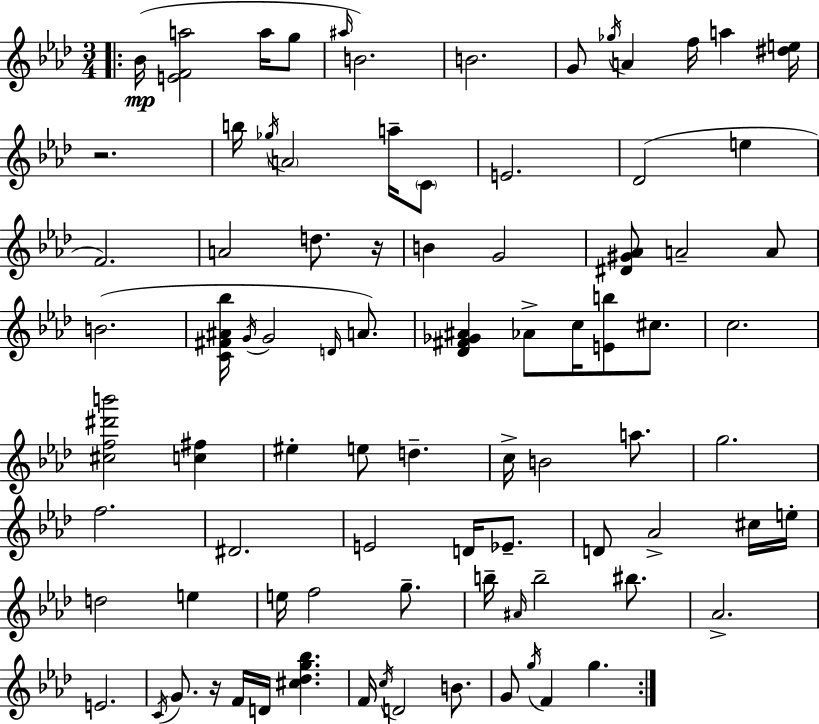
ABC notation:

X:1
T:
M:3/4
L:1/8
K:Ab
|: (!mp!B/2 [=EF=a]4 =a/2 g | {^a/2} =B6) | =B6 | G {/_g/2} =A2 f/2 =a2 [^d=e]/2 |
z6 | =b/2 {/_g/2} =A4 !tenuto!=a/2 C | =E6 | (D4 =e2 |
F6) | =A4 =d3/2 z/2 | =B2 G4 | [^D^GA] !tenuto!=A4 =A |
(=B6 | [C^F^Ab]/2 {/G/2} G4 {=D/2} =A3/2) | [D^F_G^A]2 !accent!_A c/2 [=E=b] ^c3/2 | c6 |
[^cf^d'=b']4 [=c^f]2 | .^e2 =e !tenuto!=d3 | !accent!c/2 =B4 =a3/2 | g6 |
f6 | ^D6 | =E4 =D/2 !tenuto!_E3/2 | =D !accent!A4 ^c/2 .=e/2 |
=d4 =e2 | =e/2 f4 !tenuto!g3/2 | !tenuto!=b/2 {^A/2} !tenuto!=b4 ^b3/2 | !accent!A6 |
=E6 | {/C/2} G3/2 z/2 F/2 =D/2 [^c_dgb]3 | F/2 {/c/2} =D4 =B3/2 | G {/g/2} F2 g3 :|